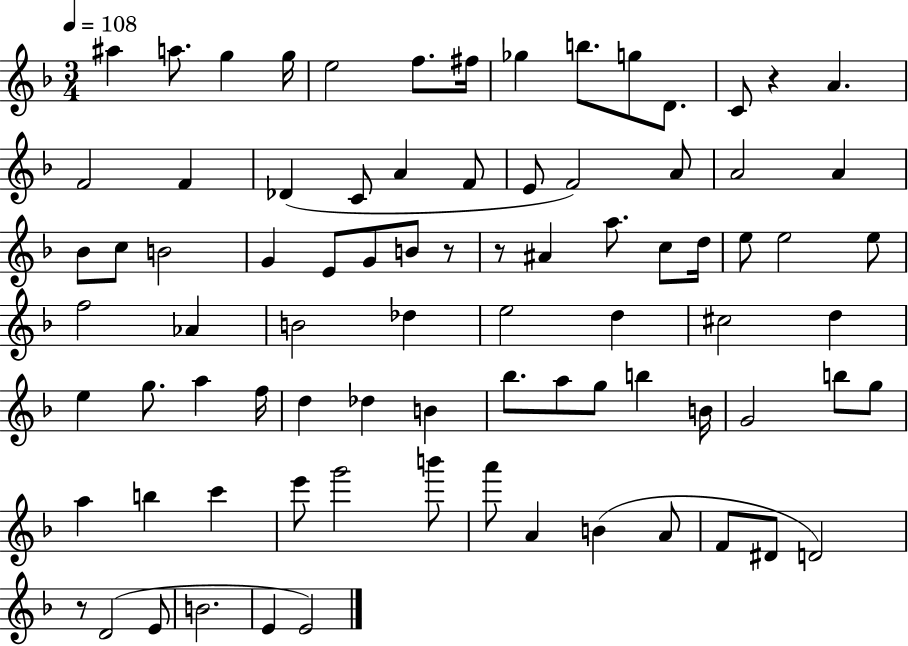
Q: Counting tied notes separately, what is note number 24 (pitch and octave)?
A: A4